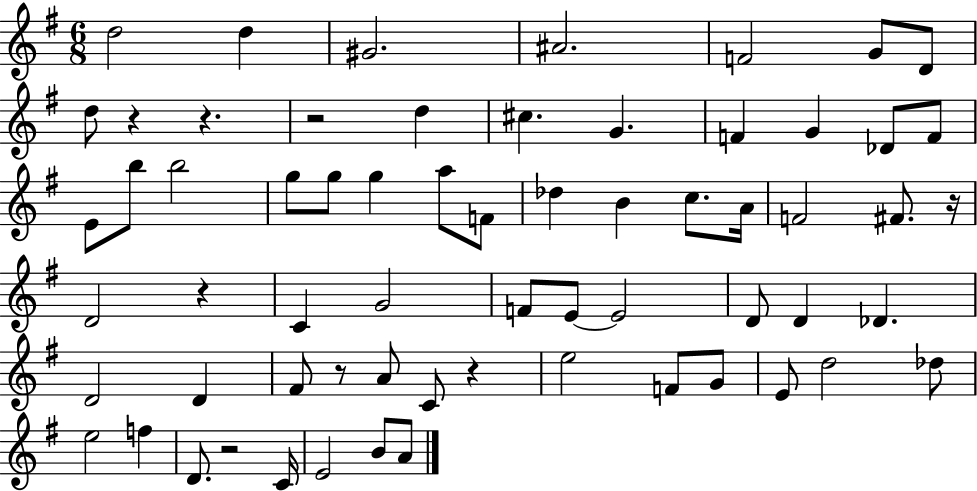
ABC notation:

X:1
T:
M:6/8
L:1/8
K:G
d4 d2 | ^G6 | ^A6 | =F4 G D |
d z2 z3 | z4 d2 | ^c3 G3 | =F2 G2 _D =F |
E b b4 | g g g2 a =F | _d2 B2 c3/2 A/2 | =F4 ^F3/2 z/2 |
D4 z2 | C2 G4 | =F E- E4 | D D2 _D3 |
D4 D2 | F z A C z2 | e4 =F G | E d4 _d |
e4 =f2 | D3/2 z4 C/2 | E4 B A |]